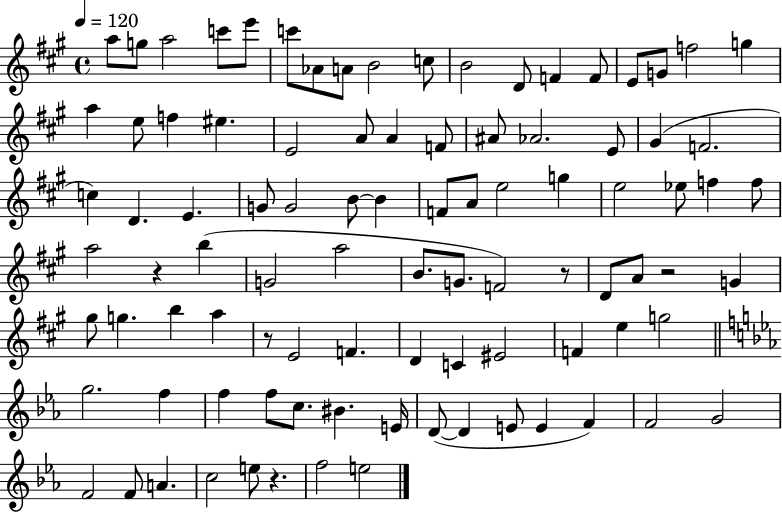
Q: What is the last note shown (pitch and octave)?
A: E5